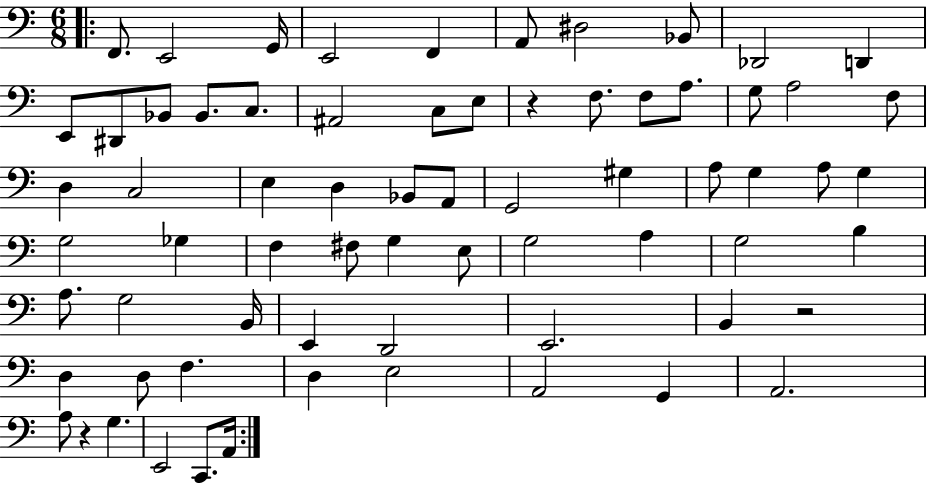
F2/e. E2/h G2/s E2/h F2/q A2/e D#3/h Bb2/e Db2/h D2/q E2/e D#2/e Bb2/e Bb2/e. C3/e. A#2/h C3/e E3/e R/q F3/e. F3/e A3/e. G3/e A3/h F3/e D3/q C3/h E3/q D3/q Bb2/e A2/e G2/h G#3/q A3/e G3/q A3/e G3/q G3/h Gb3/q F3/q F#3/e G3/q E3/e G3/h A3/q G3/h B3/q A3/e. G3/h B2/s E2/q D2/h E2/h. B2/q R/h D3/q D3/e F3/q. D3/q E3/h A2/h G2/q A2/h. A3/e R/q G3/q. E2/h C2/e. A2/s